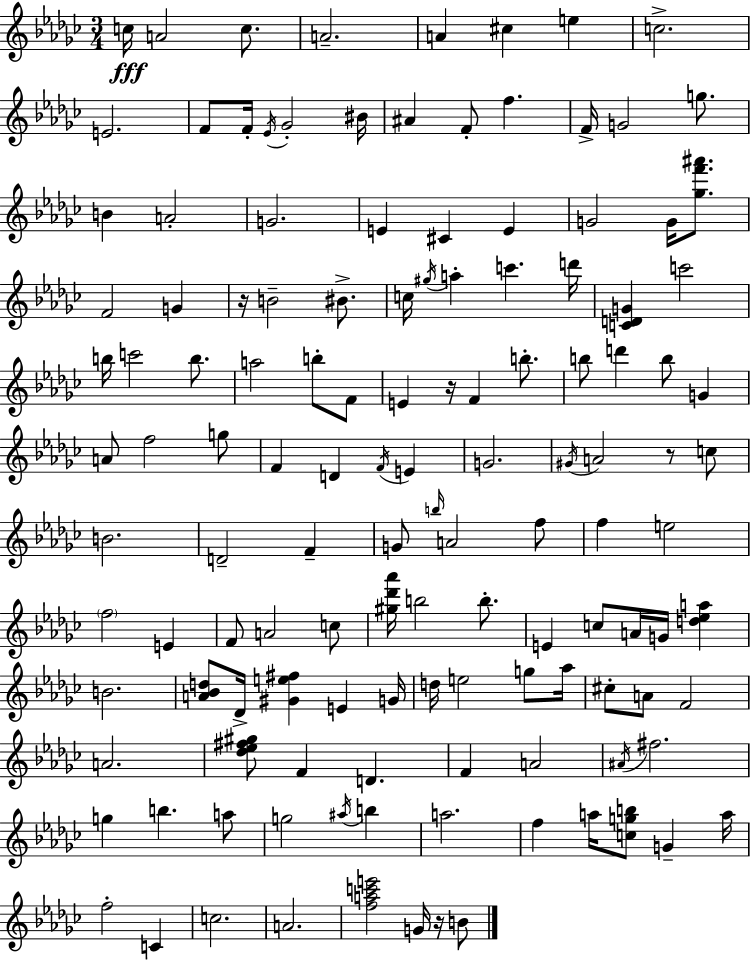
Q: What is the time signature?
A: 3/4